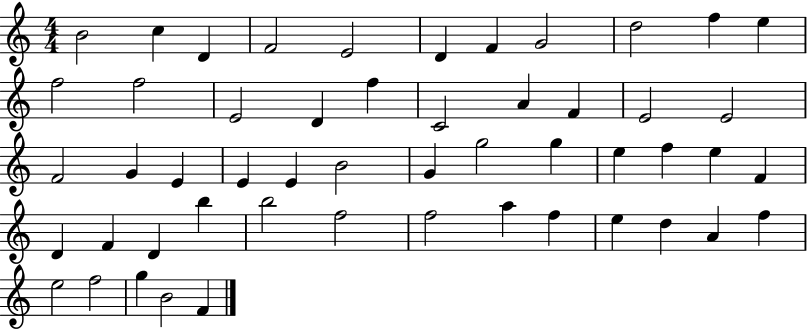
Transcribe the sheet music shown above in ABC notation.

X:1
T:
M:4/4
L:1/8
K:C
B4 c2 D2 | F4 E4 | D2 F2 G4 | d4 f2 e2 |
f4 f4 | E4 D2 f2 | C4 A2 F2 | E4 E4 |
F4 G2 E2 | E2 E2 B4 | G2 g4 g2 | e2 f2 e2 F2 |
D2 F2 D2 b2 | b4 f4 | f4 a2 f2 | e2 d2 A2 f2 |
e4 f4 | g2 B4 F2 |]